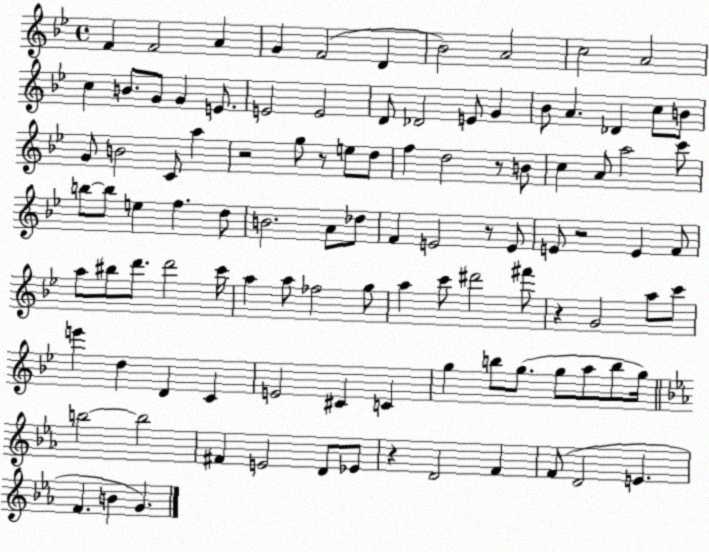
X:1
T:
M:C
L:1/8
K:Bb
F2 F4 A2 | G2 (F4 D2 | B4) A4 | c4 A4 |
c2 =B3/2 G G2 =E3/2 | =E4 =E4 | D _D4 =E G2 | B A3 _D2 c =B |
G =B4 C a2 | z4 g z =e d | f2 d4 z =B | c2 A a4 c' |
=b- =b =e2 f3 d | =B6 A _d | F2 =E4 z =E | =E z4 =E2 F |
a ^b d'3/2 d'4 c'/2 | a2 a _f4 g | a2 c' ^d'4 ^f' | z2 G4 a c' |
=e'2 d2 D2 C2 | =E4 ^C2 =C2 | g2 =b (g3/2 g a =b g/2) ||
K:Eb
=b4- =b4 | ^F2 =E4 D _E | z2 D4 F2 | (F D4 =E3 |
F3 =B2 G3) |]